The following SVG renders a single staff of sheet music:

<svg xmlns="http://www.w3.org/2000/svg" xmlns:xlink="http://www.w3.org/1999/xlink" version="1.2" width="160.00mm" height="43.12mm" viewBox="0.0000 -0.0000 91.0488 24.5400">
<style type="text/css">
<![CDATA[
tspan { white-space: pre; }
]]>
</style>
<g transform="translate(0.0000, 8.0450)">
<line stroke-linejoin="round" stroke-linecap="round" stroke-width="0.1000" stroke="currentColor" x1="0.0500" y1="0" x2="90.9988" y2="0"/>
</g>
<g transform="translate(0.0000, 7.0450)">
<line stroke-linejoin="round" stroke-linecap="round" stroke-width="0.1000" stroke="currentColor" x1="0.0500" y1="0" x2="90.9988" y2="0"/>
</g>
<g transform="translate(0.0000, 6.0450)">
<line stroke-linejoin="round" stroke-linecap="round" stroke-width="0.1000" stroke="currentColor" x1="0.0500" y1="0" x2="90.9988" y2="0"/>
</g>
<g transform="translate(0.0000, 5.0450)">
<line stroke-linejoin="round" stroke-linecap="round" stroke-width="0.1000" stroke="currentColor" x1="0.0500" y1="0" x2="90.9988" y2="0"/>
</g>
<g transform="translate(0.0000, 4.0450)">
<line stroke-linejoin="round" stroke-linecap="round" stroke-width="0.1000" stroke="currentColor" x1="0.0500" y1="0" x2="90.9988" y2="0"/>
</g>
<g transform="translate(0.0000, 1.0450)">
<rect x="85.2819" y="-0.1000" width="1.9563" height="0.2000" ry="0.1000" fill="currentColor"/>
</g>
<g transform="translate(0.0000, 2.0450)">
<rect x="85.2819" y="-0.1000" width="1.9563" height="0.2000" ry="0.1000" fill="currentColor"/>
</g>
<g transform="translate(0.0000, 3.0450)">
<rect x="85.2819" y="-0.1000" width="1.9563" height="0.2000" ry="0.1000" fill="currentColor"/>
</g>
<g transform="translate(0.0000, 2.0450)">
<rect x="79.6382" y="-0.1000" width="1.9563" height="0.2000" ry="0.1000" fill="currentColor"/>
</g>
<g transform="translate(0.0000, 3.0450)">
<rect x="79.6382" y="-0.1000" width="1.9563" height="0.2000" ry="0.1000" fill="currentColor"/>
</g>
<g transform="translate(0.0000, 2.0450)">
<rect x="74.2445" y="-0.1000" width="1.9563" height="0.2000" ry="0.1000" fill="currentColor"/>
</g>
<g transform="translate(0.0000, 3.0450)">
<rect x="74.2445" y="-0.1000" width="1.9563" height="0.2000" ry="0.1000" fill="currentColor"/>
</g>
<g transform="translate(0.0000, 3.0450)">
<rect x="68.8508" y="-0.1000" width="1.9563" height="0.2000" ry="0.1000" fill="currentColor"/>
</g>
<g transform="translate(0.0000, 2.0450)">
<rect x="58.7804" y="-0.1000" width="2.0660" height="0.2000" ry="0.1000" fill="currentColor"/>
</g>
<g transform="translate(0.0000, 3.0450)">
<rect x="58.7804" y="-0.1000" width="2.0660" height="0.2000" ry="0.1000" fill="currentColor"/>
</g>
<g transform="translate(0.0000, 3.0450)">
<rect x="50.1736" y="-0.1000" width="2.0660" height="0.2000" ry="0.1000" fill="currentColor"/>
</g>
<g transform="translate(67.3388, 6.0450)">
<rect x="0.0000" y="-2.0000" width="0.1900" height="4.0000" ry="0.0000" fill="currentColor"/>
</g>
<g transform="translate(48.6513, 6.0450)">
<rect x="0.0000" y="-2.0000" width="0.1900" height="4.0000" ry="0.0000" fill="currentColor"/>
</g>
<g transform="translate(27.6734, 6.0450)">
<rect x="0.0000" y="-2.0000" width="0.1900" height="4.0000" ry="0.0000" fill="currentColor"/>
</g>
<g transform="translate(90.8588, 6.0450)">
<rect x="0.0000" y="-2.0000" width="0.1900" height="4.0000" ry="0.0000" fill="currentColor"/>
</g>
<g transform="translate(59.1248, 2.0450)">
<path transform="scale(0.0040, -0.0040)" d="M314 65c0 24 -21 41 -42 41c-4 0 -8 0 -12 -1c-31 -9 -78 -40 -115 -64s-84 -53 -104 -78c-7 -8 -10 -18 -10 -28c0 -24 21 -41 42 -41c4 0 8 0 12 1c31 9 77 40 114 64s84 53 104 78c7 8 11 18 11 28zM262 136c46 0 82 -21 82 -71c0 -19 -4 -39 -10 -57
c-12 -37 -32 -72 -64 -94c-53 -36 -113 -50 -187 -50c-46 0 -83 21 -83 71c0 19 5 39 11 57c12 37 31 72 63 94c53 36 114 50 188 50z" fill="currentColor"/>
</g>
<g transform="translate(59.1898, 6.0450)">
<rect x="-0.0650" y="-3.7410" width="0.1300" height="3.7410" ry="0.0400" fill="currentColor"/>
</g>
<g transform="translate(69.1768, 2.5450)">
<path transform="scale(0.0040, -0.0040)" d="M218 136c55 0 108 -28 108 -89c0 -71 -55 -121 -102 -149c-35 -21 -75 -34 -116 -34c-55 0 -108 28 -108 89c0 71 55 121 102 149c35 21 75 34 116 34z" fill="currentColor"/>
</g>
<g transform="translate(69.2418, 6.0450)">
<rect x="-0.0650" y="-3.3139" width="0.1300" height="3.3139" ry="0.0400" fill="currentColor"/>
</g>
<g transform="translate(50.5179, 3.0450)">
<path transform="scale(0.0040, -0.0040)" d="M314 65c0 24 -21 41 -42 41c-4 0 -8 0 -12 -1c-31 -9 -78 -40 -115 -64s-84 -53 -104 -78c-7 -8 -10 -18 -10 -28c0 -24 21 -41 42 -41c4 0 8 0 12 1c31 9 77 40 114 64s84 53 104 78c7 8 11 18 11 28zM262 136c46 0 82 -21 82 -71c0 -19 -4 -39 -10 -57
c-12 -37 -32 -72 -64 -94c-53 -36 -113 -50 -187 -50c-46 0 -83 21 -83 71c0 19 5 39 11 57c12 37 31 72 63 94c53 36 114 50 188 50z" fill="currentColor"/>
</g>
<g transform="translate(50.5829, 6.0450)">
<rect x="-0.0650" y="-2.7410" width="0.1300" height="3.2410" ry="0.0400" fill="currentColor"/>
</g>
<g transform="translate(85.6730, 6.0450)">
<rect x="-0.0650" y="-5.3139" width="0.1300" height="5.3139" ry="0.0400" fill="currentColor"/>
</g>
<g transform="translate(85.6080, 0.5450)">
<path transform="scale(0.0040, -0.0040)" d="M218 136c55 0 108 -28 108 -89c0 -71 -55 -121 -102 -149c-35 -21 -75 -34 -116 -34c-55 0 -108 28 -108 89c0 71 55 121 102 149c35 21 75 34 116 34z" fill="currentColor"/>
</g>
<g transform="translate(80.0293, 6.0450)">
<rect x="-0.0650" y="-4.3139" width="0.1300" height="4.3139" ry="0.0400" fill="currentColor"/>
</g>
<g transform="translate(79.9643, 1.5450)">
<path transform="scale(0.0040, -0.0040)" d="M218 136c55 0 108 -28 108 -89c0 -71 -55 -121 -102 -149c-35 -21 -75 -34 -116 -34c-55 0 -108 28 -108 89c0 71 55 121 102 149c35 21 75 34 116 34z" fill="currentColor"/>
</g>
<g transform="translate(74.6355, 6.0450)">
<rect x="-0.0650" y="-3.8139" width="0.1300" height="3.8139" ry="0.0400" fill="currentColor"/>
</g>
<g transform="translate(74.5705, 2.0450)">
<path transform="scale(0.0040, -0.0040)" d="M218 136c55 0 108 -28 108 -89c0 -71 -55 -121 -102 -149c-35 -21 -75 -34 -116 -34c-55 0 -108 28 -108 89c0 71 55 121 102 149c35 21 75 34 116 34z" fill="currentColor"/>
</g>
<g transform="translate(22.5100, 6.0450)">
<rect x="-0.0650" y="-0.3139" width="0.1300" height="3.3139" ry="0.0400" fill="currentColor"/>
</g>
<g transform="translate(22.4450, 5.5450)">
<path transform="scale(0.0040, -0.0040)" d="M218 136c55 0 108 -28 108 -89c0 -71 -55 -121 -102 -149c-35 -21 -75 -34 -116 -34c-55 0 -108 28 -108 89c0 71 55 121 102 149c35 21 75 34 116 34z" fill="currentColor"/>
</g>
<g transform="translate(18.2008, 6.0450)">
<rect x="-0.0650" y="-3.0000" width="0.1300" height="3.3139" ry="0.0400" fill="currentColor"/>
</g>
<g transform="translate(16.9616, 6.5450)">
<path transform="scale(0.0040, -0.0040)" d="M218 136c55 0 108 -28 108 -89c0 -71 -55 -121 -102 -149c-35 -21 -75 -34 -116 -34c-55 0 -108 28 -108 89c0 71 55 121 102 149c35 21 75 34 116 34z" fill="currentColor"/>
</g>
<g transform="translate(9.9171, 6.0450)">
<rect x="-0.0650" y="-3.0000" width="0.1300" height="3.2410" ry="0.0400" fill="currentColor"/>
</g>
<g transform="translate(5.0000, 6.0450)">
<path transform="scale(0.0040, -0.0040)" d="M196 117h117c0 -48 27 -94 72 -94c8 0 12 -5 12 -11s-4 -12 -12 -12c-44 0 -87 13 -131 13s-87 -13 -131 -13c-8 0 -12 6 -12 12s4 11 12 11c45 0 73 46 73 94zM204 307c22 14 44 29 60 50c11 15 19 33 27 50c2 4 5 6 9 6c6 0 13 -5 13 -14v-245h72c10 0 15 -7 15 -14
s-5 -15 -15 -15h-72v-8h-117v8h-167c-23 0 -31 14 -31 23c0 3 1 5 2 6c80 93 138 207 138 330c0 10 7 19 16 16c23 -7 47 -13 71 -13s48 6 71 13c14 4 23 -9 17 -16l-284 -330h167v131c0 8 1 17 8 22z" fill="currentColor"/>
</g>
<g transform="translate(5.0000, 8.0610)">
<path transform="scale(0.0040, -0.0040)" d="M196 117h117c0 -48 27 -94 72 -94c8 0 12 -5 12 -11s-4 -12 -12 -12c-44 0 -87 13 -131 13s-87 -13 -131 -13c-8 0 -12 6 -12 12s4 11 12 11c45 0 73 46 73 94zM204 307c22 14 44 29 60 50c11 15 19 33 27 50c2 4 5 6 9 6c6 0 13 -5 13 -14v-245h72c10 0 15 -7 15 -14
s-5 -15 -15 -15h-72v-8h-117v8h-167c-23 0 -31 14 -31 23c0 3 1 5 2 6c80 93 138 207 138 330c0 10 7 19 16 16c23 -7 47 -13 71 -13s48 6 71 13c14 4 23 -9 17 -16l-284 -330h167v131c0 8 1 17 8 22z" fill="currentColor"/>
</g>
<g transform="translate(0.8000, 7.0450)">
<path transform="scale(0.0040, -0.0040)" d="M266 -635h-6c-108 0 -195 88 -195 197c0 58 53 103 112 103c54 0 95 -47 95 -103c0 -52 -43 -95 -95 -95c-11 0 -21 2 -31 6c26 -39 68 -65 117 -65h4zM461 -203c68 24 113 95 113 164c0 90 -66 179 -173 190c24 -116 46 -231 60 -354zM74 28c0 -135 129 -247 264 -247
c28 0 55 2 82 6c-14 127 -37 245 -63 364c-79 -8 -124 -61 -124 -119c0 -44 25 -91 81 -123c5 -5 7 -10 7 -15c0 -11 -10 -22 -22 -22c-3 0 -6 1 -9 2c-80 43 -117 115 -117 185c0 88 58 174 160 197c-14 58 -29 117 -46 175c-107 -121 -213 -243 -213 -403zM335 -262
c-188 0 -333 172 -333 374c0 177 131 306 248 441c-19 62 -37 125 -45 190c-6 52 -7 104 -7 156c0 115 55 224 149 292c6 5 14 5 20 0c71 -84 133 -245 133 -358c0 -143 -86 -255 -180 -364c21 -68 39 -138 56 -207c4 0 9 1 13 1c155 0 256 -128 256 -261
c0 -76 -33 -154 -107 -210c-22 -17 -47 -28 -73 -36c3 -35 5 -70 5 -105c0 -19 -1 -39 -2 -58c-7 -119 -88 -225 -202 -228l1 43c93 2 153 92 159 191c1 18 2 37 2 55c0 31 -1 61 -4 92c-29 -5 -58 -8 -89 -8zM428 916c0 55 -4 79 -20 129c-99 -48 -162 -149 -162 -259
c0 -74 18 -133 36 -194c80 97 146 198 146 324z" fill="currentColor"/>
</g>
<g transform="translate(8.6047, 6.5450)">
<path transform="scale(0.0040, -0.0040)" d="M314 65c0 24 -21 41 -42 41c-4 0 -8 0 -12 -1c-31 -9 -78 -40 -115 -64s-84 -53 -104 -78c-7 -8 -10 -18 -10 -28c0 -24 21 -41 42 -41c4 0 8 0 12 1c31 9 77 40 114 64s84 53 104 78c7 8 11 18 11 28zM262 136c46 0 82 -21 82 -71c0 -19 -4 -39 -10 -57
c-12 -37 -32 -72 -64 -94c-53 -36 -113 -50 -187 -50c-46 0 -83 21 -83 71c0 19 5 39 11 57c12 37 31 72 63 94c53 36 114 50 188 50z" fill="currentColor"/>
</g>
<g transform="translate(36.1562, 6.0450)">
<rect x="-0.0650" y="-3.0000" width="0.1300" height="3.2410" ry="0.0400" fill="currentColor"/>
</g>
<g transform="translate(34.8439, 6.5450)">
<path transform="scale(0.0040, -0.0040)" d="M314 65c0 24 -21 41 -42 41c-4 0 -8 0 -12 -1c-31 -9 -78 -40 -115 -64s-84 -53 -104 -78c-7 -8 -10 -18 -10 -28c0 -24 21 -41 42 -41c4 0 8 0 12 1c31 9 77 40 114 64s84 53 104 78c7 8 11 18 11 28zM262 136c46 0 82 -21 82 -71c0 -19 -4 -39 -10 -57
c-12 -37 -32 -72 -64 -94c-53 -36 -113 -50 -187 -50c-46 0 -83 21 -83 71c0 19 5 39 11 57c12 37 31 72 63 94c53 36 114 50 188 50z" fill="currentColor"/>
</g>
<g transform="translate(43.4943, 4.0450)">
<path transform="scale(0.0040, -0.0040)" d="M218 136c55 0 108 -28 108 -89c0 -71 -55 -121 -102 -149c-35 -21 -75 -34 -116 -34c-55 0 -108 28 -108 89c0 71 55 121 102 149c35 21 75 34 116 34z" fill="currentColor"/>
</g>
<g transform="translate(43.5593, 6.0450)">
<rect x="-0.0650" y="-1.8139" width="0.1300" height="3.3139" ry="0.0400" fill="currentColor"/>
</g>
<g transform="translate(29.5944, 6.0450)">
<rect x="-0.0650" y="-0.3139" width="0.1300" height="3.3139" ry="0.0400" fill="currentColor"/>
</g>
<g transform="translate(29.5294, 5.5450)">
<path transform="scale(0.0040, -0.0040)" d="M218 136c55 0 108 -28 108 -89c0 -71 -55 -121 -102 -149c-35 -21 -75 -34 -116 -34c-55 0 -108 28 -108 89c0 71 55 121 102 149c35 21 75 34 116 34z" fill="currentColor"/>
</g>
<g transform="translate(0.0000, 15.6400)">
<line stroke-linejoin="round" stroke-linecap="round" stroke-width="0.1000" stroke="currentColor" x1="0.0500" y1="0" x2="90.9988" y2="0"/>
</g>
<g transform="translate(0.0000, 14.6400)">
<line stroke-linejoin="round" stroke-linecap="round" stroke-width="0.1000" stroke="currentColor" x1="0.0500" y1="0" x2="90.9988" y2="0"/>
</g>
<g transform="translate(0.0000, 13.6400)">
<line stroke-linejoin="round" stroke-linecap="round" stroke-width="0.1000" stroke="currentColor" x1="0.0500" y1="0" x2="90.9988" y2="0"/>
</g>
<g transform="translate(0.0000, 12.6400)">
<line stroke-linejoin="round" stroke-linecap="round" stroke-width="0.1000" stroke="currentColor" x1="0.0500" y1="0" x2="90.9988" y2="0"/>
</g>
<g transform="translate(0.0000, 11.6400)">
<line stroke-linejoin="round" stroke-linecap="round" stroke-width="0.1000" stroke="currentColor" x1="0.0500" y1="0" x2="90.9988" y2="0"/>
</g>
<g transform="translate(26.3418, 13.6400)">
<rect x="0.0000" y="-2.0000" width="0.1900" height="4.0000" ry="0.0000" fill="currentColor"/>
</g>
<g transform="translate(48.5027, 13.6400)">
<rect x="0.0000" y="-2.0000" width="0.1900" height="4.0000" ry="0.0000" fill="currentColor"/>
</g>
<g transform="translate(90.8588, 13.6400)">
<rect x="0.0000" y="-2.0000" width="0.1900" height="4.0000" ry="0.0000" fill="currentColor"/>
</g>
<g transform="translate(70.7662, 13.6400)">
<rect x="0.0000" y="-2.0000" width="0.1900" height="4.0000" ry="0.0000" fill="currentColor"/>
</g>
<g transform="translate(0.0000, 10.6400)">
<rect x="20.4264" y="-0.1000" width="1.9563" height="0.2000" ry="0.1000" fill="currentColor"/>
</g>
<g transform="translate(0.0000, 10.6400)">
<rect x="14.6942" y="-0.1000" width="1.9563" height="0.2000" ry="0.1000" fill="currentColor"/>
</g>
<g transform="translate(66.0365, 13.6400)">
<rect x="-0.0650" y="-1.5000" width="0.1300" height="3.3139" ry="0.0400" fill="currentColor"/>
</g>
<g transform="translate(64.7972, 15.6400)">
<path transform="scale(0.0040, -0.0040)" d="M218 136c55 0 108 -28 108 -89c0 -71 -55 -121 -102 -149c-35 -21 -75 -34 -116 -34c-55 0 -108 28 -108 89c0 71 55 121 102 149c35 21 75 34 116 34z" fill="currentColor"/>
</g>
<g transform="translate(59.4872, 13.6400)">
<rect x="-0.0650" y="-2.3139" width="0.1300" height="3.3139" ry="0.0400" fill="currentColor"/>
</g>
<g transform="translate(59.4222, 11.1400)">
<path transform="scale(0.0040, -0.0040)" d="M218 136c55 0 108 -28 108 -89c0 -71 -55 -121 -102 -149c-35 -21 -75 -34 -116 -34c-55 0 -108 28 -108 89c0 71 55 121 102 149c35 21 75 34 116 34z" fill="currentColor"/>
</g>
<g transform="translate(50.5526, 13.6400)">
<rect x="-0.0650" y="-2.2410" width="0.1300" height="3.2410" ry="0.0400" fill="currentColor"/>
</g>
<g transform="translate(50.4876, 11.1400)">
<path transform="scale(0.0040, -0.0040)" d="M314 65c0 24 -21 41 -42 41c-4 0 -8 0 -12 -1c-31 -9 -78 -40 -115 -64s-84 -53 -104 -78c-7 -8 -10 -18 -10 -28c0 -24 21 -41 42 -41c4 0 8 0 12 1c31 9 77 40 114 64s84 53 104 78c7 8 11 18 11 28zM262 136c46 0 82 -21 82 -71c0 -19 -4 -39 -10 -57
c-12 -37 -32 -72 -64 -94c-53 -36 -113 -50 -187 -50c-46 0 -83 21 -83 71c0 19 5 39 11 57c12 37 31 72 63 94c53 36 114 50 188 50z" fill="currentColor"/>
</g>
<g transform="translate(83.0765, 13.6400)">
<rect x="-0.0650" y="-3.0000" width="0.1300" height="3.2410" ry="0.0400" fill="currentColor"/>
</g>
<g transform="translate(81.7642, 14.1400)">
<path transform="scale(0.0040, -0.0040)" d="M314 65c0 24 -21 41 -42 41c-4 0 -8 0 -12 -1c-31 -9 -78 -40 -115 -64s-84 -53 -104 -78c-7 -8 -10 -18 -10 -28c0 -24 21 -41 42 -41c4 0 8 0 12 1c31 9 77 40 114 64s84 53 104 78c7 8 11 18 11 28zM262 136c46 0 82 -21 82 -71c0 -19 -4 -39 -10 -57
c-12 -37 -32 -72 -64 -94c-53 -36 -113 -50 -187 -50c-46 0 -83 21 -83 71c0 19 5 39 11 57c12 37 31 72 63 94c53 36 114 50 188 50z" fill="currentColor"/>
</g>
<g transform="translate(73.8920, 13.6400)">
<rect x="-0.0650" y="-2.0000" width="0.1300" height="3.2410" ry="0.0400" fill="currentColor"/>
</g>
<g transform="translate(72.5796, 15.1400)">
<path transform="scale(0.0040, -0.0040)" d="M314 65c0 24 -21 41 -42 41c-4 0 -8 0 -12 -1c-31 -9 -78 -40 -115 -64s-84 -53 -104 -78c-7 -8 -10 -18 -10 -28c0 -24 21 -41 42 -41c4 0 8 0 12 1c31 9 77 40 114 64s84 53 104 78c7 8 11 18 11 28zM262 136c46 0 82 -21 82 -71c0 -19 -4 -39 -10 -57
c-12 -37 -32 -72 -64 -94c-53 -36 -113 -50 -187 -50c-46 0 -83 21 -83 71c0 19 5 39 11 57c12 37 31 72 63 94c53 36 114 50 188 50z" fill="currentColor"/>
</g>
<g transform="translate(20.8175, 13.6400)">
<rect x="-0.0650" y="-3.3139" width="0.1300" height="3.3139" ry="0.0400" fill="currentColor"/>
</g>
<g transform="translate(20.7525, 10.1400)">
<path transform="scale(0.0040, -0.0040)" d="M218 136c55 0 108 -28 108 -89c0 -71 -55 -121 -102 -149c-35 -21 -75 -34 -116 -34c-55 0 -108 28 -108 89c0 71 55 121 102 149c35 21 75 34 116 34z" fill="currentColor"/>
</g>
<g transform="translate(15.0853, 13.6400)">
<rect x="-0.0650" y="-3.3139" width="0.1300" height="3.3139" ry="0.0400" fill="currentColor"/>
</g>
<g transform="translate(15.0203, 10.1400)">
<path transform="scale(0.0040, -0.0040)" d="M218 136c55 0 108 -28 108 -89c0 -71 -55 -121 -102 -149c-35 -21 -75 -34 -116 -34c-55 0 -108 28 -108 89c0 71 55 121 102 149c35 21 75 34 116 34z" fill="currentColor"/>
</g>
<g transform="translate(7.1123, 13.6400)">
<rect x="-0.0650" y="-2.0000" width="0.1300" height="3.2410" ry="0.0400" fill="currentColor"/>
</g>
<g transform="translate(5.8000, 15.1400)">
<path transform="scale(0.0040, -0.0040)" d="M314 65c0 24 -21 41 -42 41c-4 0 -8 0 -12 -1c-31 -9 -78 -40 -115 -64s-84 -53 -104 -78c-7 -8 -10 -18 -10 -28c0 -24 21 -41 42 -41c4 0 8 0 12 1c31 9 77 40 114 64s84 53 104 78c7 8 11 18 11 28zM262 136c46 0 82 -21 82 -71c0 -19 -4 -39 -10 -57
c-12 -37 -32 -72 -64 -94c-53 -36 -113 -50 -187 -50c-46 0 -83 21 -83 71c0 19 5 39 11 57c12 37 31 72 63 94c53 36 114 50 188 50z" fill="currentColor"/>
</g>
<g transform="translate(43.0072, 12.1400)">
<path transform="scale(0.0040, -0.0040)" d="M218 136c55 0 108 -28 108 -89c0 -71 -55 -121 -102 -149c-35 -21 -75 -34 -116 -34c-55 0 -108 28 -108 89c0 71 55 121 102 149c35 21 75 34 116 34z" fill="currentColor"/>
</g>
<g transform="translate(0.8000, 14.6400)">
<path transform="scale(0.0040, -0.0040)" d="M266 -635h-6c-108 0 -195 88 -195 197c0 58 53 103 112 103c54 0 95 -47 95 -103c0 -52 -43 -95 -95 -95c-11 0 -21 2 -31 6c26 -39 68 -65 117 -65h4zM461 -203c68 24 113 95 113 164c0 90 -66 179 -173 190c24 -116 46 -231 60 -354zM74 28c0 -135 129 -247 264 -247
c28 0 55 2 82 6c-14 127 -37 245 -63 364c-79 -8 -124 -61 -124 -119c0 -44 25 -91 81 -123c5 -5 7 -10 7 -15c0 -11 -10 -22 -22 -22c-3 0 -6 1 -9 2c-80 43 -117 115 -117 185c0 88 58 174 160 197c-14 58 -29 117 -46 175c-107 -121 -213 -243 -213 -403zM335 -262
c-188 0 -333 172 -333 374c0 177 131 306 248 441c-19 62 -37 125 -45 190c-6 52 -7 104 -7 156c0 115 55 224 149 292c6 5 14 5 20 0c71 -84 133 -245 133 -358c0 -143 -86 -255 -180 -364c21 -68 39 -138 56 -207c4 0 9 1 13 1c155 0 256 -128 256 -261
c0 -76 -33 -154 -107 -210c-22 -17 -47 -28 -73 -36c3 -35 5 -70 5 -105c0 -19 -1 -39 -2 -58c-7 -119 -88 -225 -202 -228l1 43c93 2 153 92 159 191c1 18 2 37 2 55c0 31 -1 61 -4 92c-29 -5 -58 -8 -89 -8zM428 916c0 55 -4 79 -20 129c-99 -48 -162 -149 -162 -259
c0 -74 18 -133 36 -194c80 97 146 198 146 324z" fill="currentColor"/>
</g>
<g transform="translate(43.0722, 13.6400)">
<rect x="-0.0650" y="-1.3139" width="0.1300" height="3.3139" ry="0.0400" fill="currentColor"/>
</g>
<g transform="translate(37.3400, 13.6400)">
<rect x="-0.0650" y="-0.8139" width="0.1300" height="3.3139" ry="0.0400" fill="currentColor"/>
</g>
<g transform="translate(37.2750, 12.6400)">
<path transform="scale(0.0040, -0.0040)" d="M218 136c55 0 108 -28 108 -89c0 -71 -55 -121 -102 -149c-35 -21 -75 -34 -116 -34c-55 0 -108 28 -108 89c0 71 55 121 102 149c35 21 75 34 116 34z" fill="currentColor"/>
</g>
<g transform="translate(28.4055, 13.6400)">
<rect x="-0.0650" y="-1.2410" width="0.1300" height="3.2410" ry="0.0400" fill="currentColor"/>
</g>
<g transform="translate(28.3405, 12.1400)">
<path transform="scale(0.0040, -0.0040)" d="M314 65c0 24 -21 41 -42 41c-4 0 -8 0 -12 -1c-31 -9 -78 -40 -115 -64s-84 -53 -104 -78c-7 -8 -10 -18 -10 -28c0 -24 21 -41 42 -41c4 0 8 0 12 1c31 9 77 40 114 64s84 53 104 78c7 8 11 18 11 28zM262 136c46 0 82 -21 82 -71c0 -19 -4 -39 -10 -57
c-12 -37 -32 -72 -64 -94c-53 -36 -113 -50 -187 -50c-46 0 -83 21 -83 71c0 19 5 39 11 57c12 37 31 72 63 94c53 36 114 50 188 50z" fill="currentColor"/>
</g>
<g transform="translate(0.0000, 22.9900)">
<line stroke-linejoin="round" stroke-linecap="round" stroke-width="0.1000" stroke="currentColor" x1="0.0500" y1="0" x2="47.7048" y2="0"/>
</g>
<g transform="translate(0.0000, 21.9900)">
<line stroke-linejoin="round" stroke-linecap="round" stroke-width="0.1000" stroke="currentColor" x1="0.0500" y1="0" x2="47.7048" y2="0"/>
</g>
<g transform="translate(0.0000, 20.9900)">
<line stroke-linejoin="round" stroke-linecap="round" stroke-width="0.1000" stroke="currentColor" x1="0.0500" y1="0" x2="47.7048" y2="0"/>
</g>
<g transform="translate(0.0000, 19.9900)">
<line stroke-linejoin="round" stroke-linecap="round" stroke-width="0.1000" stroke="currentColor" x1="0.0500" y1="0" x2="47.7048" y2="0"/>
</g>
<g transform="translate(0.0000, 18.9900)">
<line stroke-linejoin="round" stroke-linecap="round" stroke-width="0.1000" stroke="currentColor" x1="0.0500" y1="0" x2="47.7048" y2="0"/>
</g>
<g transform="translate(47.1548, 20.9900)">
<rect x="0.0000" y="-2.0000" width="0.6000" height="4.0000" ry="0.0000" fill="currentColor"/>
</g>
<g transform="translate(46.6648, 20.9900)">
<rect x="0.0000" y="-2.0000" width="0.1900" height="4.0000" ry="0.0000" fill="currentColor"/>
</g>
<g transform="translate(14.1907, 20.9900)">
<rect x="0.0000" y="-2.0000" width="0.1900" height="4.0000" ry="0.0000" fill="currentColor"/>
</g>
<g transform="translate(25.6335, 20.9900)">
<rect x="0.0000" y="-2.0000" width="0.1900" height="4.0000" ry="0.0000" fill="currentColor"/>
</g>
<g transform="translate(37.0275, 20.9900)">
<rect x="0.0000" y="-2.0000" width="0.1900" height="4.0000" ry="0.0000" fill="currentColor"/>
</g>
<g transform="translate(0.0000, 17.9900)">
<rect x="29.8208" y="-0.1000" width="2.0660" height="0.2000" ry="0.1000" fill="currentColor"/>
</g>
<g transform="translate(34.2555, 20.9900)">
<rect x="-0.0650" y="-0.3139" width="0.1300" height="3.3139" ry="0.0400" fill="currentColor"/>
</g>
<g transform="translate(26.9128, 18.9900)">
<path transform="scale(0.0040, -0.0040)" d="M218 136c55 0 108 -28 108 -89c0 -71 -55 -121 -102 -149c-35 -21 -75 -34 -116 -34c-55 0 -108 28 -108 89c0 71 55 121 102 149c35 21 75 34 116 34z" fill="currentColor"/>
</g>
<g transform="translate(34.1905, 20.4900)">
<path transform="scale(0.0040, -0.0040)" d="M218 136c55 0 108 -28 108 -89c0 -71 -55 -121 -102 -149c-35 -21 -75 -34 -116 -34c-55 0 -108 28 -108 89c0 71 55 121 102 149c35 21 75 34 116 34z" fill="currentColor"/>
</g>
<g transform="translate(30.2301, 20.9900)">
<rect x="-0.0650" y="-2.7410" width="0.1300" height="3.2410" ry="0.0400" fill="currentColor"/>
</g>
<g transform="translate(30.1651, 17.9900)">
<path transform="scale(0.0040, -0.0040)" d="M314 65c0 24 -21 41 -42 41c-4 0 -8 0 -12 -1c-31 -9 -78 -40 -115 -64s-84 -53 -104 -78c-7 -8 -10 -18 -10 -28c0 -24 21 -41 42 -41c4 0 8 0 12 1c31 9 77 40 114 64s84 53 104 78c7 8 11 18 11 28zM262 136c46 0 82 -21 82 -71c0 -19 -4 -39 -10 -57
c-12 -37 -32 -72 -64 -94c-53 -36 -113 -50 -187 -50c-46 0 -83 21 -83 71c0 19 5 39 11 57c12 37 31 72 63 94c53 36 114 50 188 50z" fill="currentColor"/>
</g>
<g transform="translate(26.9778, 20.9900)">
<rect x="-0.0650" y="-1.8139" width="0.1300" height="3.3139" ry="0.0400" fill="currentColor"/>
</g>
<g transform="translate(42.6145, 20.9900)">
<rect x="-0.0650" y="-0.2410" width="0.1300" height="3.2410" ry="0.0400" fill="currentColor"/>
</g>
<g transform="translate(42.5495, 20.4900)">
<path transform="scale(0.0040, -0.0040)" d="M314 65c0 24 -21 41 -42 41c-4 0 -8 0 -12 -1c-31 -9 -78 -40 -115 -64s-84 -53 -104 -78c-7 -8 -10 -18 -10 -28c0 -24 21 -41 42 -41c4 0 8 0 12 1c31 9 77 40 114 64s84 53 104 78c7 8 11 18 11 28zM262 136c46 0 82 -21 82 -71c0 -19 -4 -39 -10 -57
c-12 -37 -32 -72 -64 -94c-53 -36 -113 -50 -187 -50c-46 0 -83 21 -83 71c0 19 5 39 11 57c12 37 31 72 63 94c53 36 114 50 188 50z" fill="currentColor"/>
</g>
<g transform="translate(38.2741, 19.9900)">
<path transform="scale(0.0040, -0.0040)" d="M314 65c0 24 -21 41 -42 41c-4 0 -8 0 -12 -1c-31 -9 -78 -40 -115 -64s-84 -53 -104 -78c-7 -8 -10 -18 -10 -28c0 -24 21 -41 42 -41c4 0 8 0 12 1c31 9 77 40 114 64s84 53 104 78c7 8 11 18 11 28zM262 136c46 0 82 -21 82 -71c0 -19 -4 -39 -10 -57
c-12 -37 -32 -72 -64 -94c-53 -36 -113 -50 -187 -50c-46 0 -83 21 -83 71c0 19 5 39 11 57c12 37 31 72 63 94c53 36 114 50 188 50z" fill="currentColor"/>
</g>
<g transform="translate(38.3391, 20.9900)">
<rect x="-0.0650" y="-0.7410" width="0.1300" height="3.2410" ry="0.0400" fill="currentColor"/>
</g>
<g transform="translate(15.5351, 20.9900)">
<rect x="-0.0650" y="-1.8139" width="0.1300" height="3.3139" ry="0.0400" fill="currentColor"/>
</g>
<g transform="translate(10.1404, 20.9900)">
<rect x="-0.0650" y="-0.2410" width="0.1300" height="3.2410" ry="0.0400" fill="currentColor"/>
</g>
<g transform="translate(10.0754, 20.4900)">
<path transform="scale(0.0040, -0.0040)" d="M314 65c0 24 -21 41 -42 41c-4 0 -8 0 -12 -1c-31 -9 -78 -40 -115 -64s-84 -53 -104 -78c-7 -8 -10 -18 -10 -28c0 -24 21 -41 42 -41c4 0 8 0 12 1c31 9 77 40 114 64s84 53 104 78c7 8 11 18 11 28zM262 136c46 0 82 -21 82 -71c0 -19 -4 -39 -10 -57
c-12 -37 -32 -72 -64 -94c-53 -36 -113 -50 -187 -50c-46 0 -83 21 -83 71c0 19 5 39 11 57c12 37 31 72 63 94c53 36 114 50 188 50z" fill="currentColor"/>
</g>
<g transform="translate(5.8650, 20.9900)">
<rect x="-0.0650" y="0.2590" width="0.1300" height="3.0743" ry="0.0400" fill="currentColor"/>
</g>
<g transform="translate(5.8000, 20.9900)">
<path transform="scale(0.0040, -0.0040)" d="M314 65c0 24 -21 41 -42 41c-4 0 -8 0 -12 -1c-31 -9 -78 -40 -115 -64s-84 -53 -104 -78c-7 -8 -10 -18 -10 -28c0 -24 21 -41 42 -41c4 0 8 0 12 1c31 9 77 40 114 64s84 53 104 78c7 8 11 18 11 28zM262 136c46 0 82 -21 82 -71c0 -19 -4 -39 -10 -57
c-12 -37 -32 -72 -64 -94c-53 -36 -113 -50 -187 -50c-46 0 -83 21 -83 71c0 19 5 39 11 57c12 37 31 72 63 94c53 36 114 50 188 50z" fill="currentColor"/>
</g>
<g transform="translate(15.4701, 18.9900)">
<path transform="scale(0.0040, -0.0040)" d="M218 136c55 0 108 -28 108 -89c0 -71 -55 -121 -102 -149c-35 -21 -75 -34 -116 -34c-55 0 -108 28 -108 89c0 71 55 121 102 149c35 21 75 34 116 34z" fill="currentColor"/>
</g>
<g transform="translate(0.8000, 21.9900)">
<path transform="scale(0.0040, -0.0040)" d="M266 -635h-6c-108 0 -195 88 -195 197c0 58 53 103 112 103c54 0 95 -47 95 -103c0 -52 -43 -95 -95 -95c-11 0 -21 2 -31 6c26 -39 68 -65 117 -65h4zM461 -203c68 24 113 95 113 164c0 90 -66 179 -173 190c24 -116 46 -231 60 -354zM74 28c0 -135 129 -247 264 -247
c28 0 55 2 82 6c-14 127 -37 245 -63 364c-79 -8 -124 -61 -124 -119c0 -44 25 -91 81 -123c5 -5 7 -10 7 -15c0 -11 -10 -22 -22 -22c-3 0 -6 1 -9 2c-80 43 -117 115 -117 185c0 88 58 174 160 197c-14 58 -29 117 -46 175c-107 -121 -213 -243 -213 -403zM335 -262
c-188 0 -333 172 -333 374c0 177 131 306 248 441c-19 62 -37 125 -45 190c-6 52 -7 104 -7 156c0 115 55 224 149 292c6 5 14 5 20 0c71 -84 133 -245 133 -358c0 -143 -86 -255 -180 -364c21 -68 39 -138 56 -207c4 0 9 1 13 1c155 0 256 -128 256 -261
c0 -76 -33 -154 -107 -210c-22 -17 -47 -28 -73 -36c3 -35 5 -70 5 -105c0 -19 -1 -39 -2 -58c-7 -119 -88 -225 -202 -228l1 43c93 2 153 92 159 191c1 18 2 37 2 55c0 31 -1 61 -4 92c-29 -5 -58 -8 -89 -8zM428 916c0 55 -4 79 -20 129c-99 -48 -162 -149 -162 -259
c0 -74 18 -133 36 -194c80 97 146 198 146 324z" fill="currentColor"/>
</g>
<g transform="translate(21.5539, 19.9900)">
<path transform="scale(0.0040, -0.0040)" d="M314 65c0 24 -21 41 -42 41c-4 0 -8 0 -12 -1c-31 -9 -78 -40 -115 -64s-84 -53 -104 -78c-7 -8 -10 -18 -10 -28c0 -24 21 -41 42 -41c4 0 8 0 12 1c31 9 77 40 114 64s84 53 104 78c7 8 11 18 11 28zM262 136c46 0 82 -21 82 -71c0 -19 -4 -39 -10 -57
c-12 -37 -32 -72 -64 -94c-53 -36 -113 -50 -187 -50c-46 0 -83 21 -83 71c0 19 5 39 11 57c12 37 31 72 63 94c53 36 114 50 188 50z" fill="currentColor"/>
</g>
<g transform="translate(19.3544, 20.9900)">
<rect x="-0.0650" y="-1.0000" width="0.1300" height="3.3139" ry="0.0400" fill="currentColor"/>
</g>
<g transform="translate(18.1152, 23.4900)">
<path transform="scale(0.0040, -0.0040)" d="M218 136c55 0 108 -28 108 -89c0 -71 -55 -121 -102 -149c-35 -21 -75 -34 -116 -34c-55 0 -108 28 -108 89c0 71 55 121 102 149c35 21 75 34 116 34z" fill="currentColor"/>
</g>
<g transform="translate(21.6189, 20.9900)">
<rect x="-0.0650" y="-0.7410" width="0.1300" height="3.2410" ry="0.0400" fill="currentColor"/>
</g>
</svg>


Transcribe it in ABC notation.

X:1
T:
M:4/4
L:1/8
K:C
A4 A2 c2 | c2 A4 f2 | a4 c'4 | b2 c'2 d'2 f'2 |
F4 b2 b2 | e4 d2 e2 | g4 g2 E2 | F4 A4 |
B4 c4 | f2 D2 d4 | f2 a4 c2 | d4 c4 |]